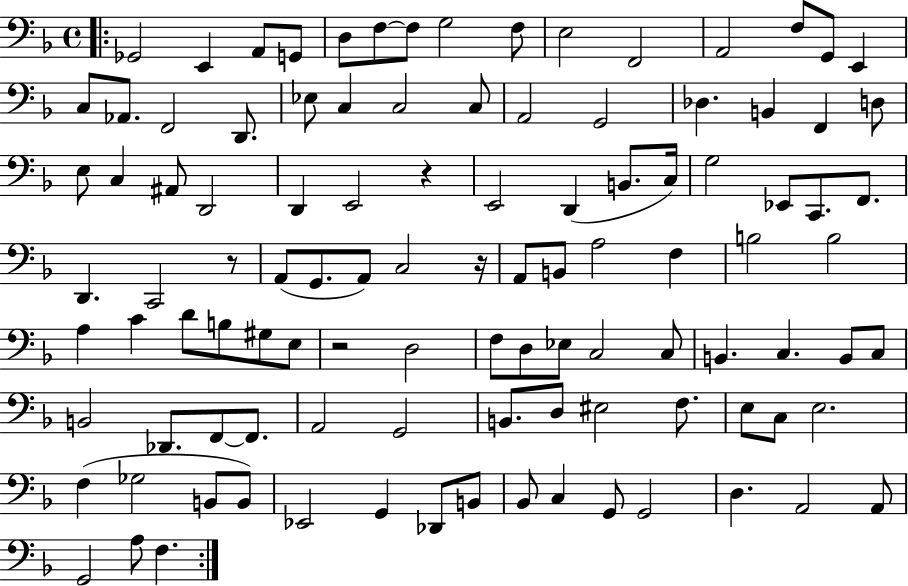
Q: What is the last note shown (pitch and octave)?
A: F3